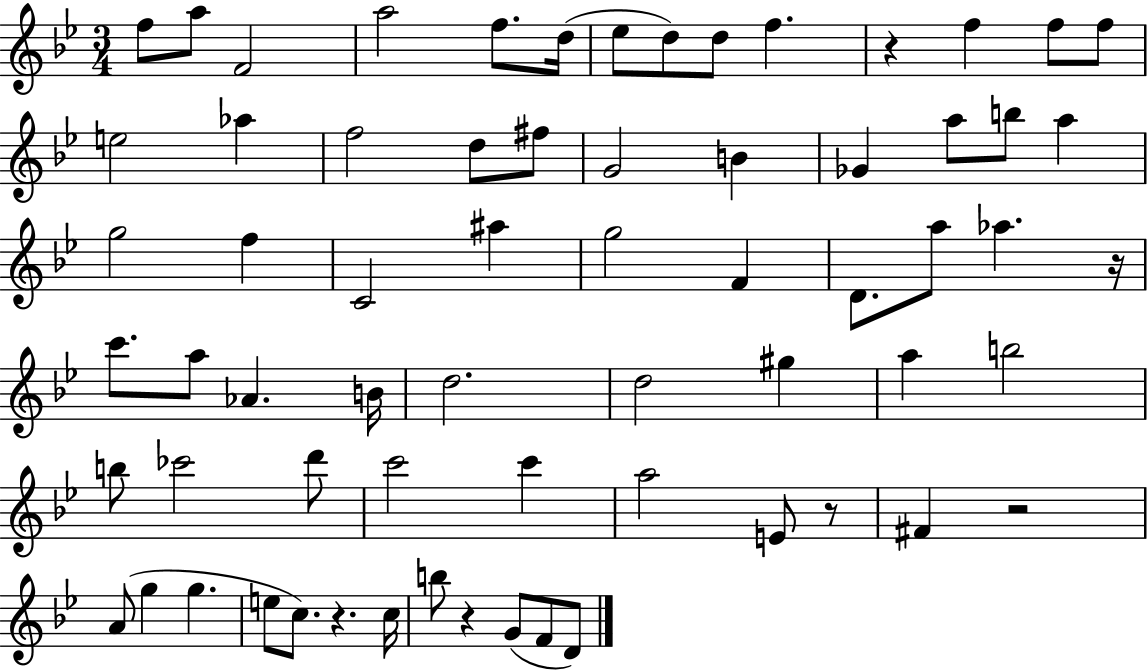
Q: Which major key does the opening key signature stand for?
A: Bb major